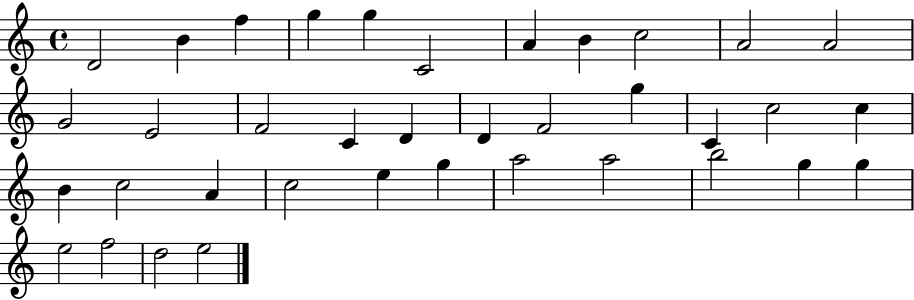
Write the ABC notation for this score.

X:1
T:
M:C
L:1/8
K:C
D4 B2 f2 | g2 g2 C4 | A2 B2 c4 | A4 A4 |
G4 E4 | F4 C2 D2 | D2 F4 g2 | C2 c4 c2 |
B2 c4 A2 | c4 e2 g2 | a4 a4 | b4 g2 g2 |
e4 f4 | d4 e4 |]